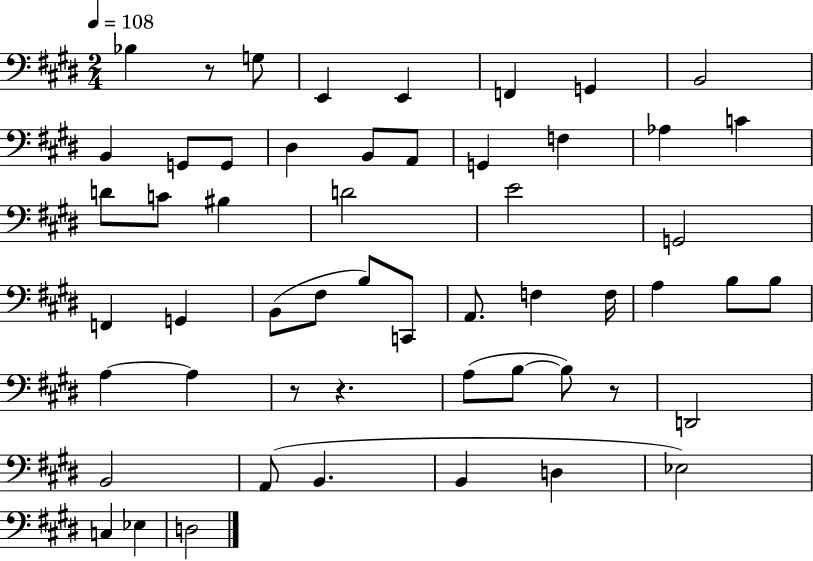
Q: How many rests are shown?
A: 4